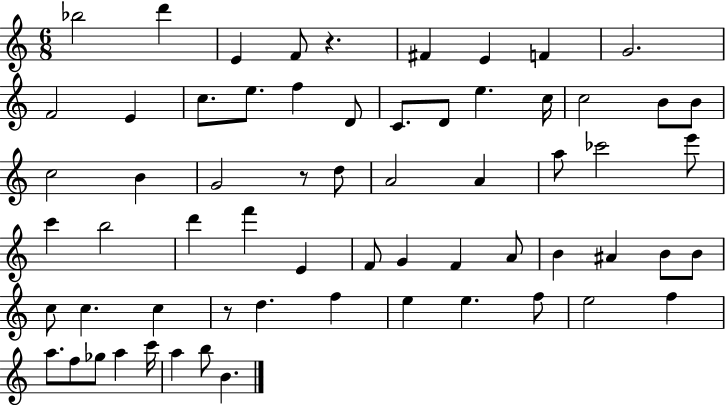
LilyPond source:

{
  \clef treble
  \numericTimeSignature
  \time 6/8
  \key c \major
  bes''2 d'''4 | e'4 f'8 r4. | fis'4 e'4 f'4 | g'2. | \break f'2 e'4 | c''8. e''8. f''4 d'8 | c'8. d'8 e''4. c''16 | c''2 b'8 b'8 | \break c''2 b'4 | g'2 r8 d''8 | a'2 a'4 | a''8 ces'''2 e'''8 | \break c'''4 b''2 | d'''4 f'''4 e'4 | f'8 g'4 f'4 a'8 | b'4 ais'4 b'8 b'8 | \break c''8 c''4. c''4 | r8 d''4. f''4 | e''4 e''4. f''8 | e''2 f''4 | \break a''8. f''8 ges''8 a''4 c'''16 | a''4 b''8 b'4. | \bar "|."
}